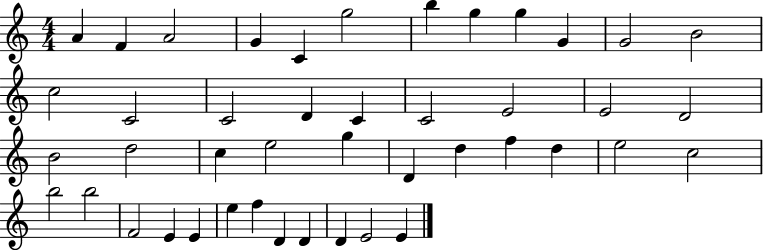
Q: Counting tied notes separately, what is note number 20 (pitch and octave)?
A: E4